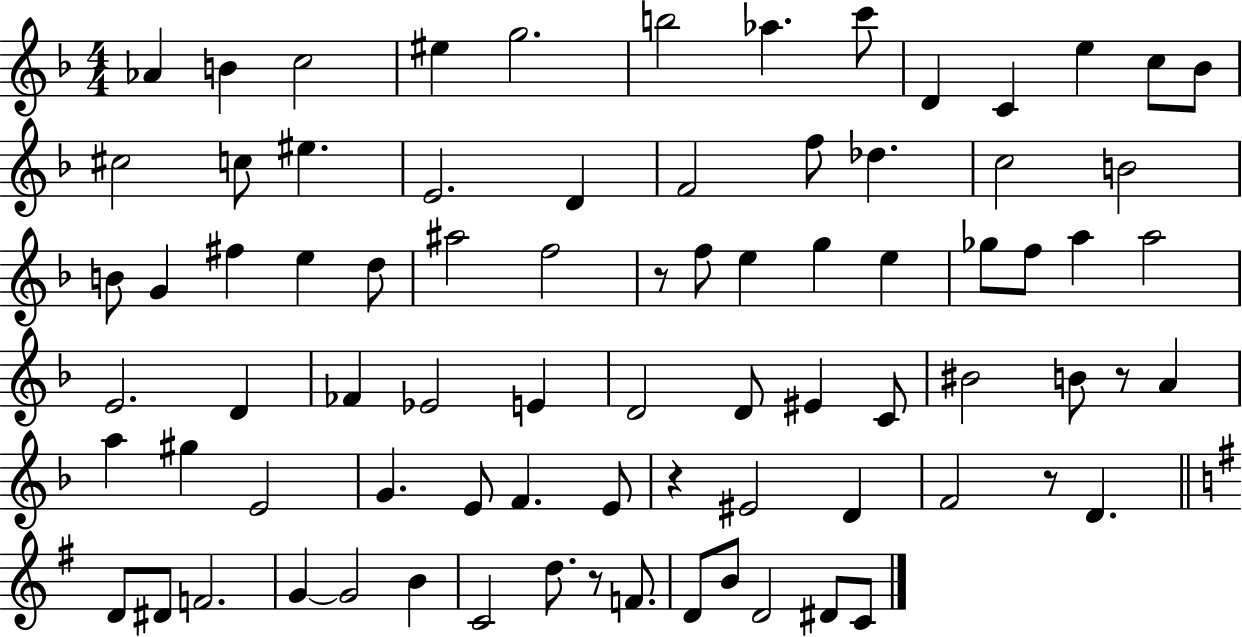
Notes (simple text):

Ab4/q B4/q C5/h E#5/q G5/h. B5/h Ab5/q. C6/e D4/q C4/q E5/q C5/e Bb4/e C#5/h C5/e E#5/q. E4/h. D4/q F4/h F5/e Db5/q. C5/h B4/h B4/e G4/q F#5/q E5/q D5/e A#5/h F5/h R/e F5/e E5/q G5/q E5/q Gb5/e F5/e A5/q A5/h E4/h. D4/q Fb4/q Eb4/h E4/q D4/h D4/e E#4/q C4/e B#4/h B4/e R/e A4/q A5/q G#5/q E4/h G4/q. E4/e F4/q. E4/e R/q E#4/h D4/q F4/h R/e D4/q. D4/e D#4/e F4/h. G4/q G4/h B4/q C4/h D5/e. R/e F4/e. D4/e B4/e D4/h D#4/e C4/e